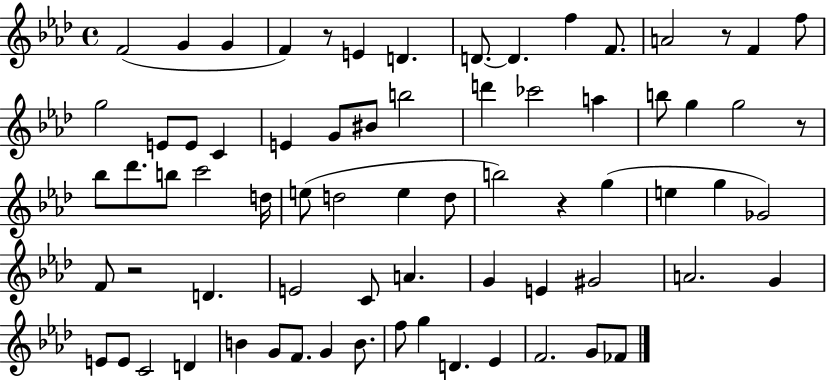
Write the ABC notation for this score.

X:1
T:
M:C
L:1/8
K:Ab
(F4 G2 G2 | F2) z =E2 =D3 | =D3/2- =D3 f2 F3/2 | =A4 z F2 f |
g4 =E =E C2 | =E2 G ^B =b4 | =d'2 _c'4 =a2 | =b g2 g4 z |
b d'3/2 =b c'4 =d/2 | (=e =d4 =e2 =d | =b4) z2 (g2 | =e2 g2 _G4) |
F z4 =D3 | =E4 C =A3 | G2 =E2 ^G4 | =A6 G2 |
=E =E C4 =D2 | =B2 G F3/2 G2 =B3/2 | f g2 =D3 E2 | F6 G _F |]